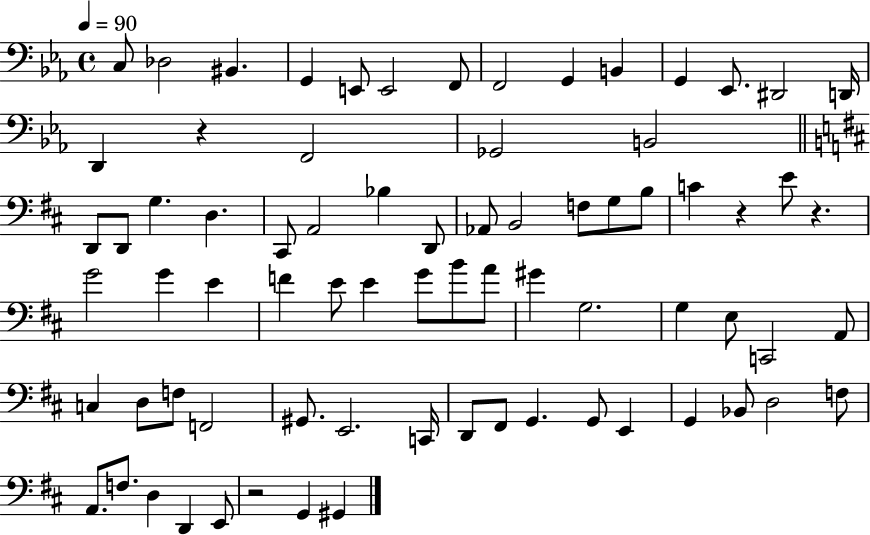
C3/e Db3/h B#2/q. G2/q E2/e E2/h F2/e F2/h G2/q B2/q G2/q Eb2/e. D#2/h D2/s D2/q R/q F2/h Gb2/h B2/h D2/e D2/e G3/q. D3/q. C#2/e A2/h Bb3/q D2/e Ab2/e B2/h F3/e G3/e B3/e C4/q R/q E4/e R/q. G4/h G4/q E4/q F4/q E4/e E4/q G4/e B4/e A4/e G#4/q G3/h. G3/q E3/e C2/h A2/e C3/q D3/e F3/e F2/h G#2/e. E2/h. C2/s D2/e F#2/e G2/q. G2/e E2/q G2/q Bb2/e D3/h F3/e A2/e. F3/e. D3/q D2/q E2/e R/h G2/q G#2/q